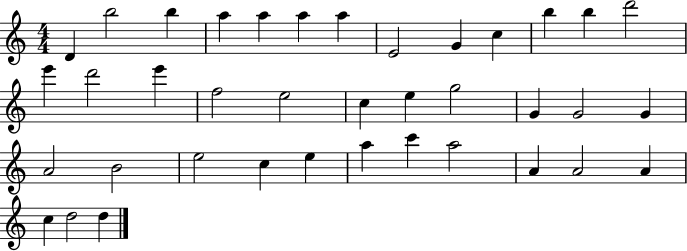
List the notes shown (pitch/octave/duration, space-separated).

D4/q B5/h B5/q A5/q A5/q A5/q A5/q E4/h G4/q C5/q B5/q B5/q D6/h E6/q D6/h E6/q F5/h E5/h C5/q E5/q G5/h G4/q G4/h G4/q A4/h B4/h E5/h C5/q E5/q A5/q C6/q A5/h A4/q A4/h A4/q C5/q D5/h D5/q